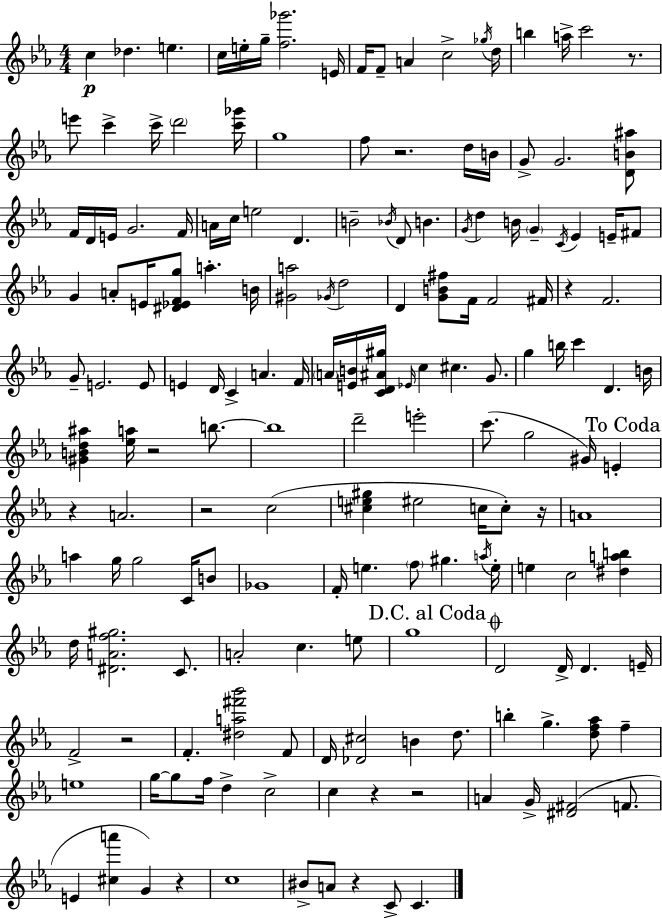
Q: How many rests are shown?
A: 12